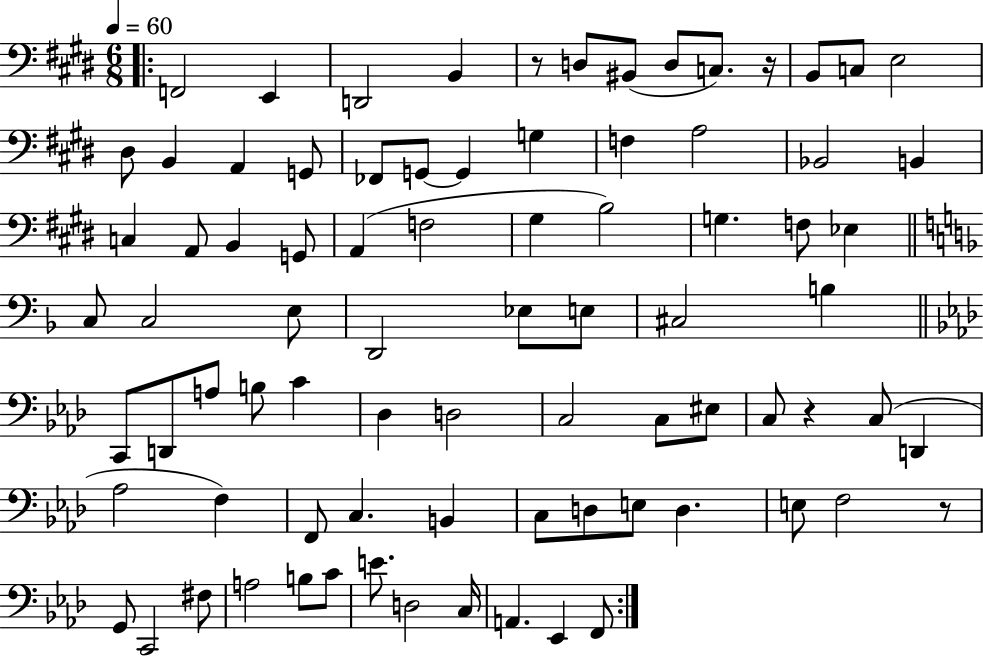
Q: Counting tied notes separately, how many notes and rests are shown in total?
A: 82